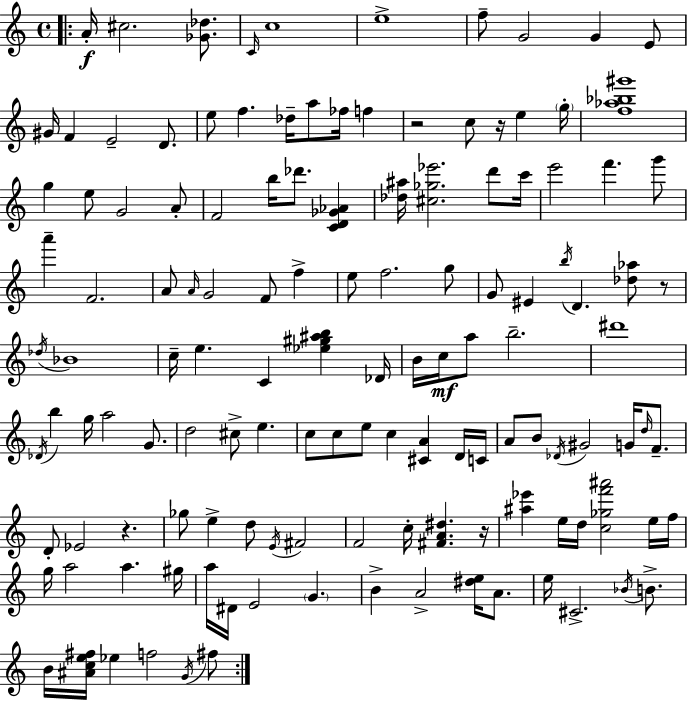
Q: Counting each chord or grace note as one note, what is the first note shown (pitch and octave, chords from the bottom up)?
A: A4